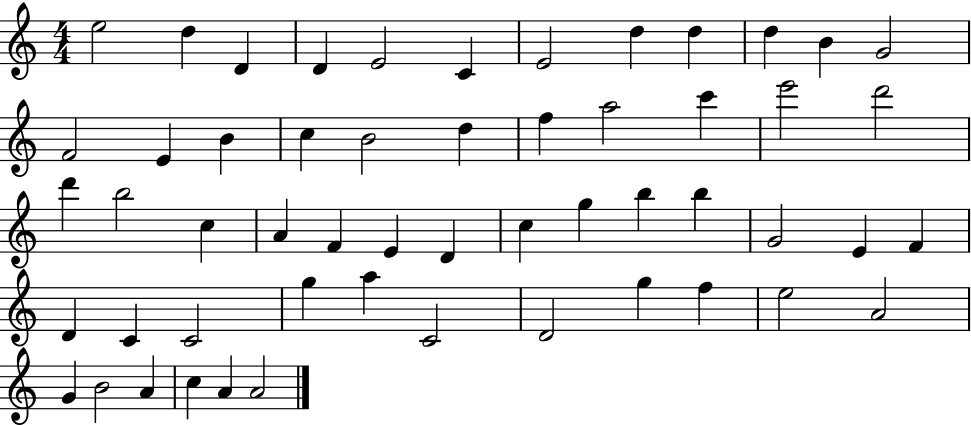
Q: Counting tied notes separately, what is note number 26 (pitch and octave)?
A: C5